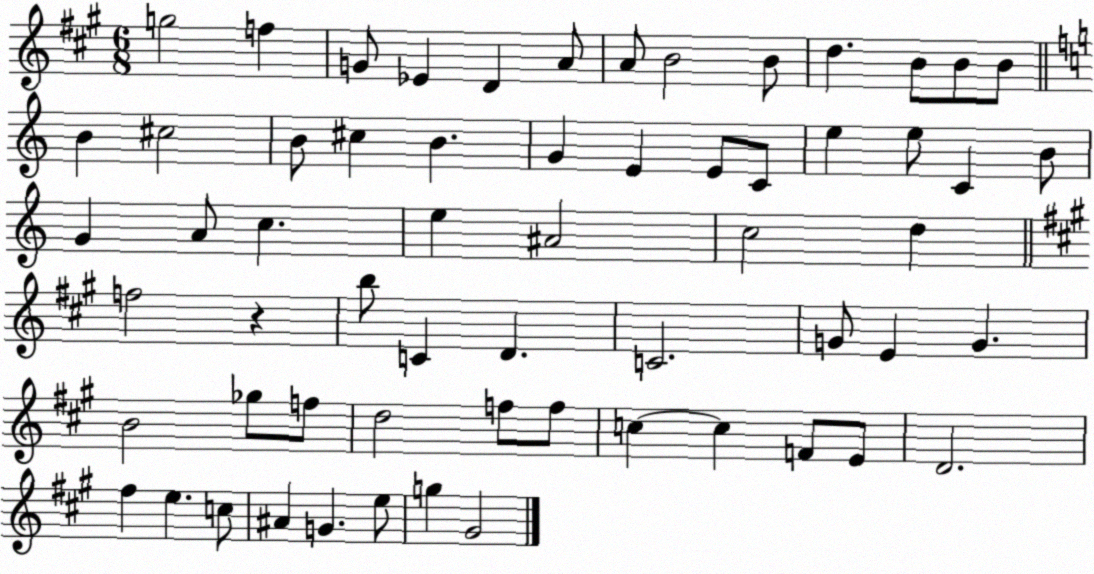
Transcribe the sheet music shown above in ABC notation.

X:1
T:
M:6/8
L:1/8
K:A
=g4 =f2 | =G _E2 D2 A | A B4 B | d3 B B B ||
K:Am
B2 ^c4 | B ^c2 B3 | G2 E2 E C | e2 e C2 B |
G2 A c3 | e2 ^A4 | c4 d2 ||
K:A
=f4 z2 | b =C2 D3 | =C6 | =G E2 =G3 |
B4 _g =f | d4 =f =f | =c2- =c2 =F E | D6 |
f2 e3 =c | ^A2 =G3 e | =g2 ^G4 |]